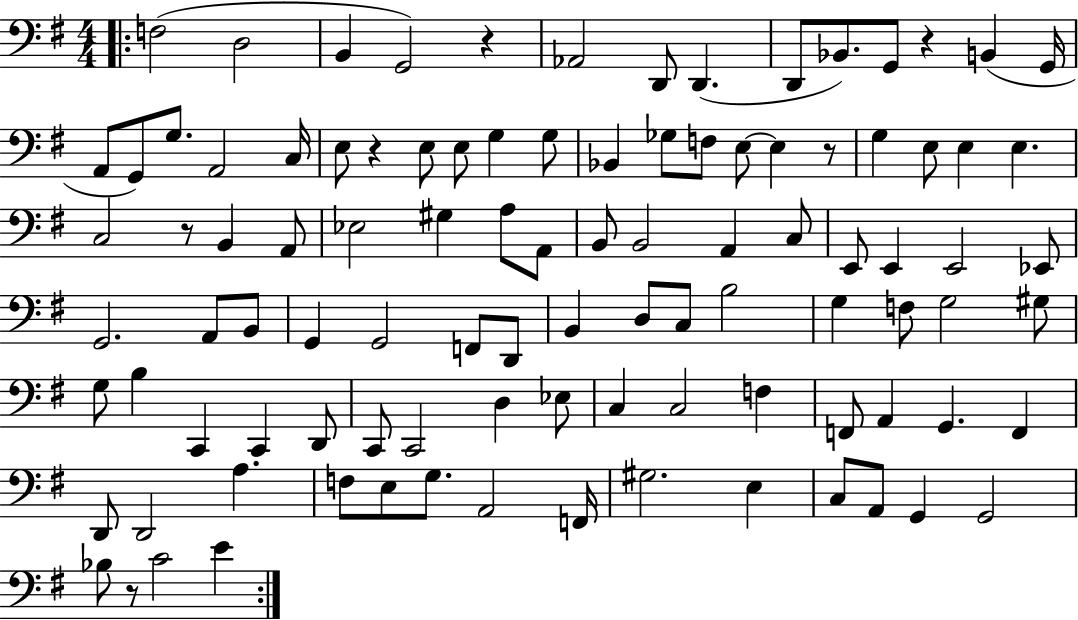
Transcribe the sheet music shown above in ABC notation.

X:1
T:
M:4/4
L:1/8
K:G clef=bass
|: (=F,4 D,4 | B,,2 G,,4) z2 | _A,,4 D,, (D,,3 | D,, _B,,3/2) G,, z2 (=B,,2 G,,/2 |
A,, G,,) G,3/2 A,,4 C,/2 | E, z2 E, E, G,2 G, | _B,,2 _G, =F, E,- E,2 z | G,2 E, E,2 E,3 |
C,4 z B,,2 A,, | _E,4 ^G,2 A, A,, | B,, B,,4 A,,2 C, | E,, E,,2 E,,4 _E,, |
G,,6 A,, B,, | G,,2 G,,4 =F,, D,, | B,,2 D, C, B,4 | G,2 =F, G,4 ^G, |
G, B,2 C,,2 C,,2 D,, | C,, C,,4 D,2 _E, | C,2 C,4 =F,2 | =F,, A,,2 G,,3 =F,,2 |
D,, D,,4 A,3 | =F, E, G,3/2 A,,4 =F,,/2 | ^G,6 E,2 | C, A,, G,,2 G,,4 |
_B, z C4 E2 :|